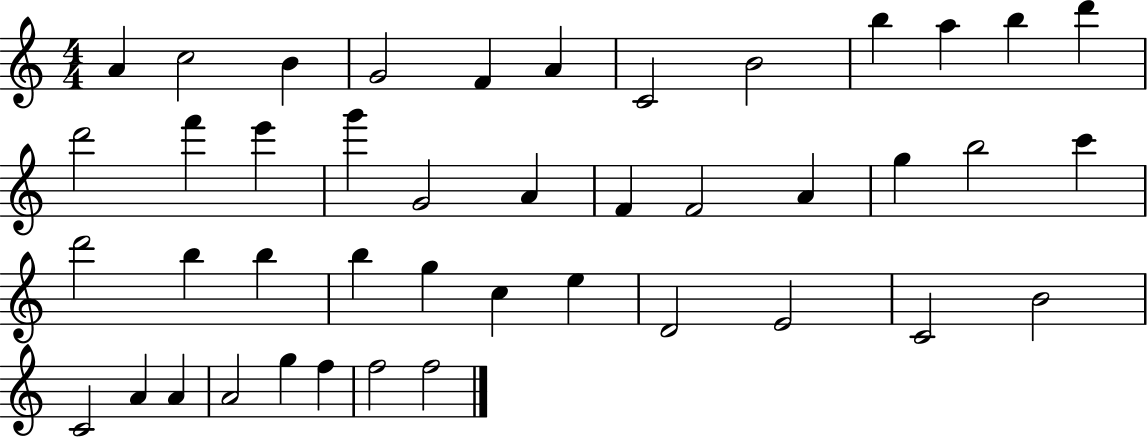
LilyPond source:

{
  \clef treble
  \numericTimeSignature
  \time 4/4
  \key c \major
  a'4 c''2 b'4 | g'2 f'4 a'4 | c'2 b'2 | b''4 a''4 b''4 d'''4 | \break d'''2 f'''4 e'''4 | g'''4 g'2 a'4 | f'4 f'2 a'4 | g''4 b''2 c'''4 | \break d'''2 b''4 b''4 | b''4 g''4 c''4 e''4 | d'2 e'2 | c'2 b'2 | \break c'2 a'4 a'4 | a'2 g''4 f''4 | f''2 f''2 | \bar "|."
}